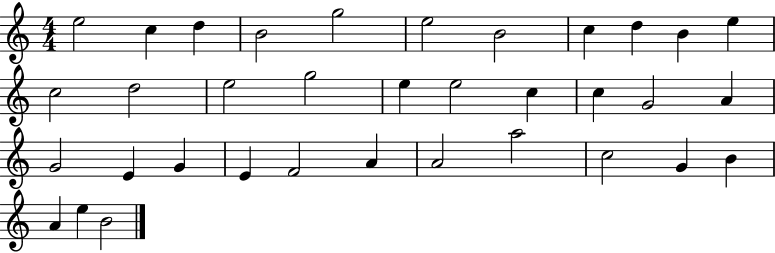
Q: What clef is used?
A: treble